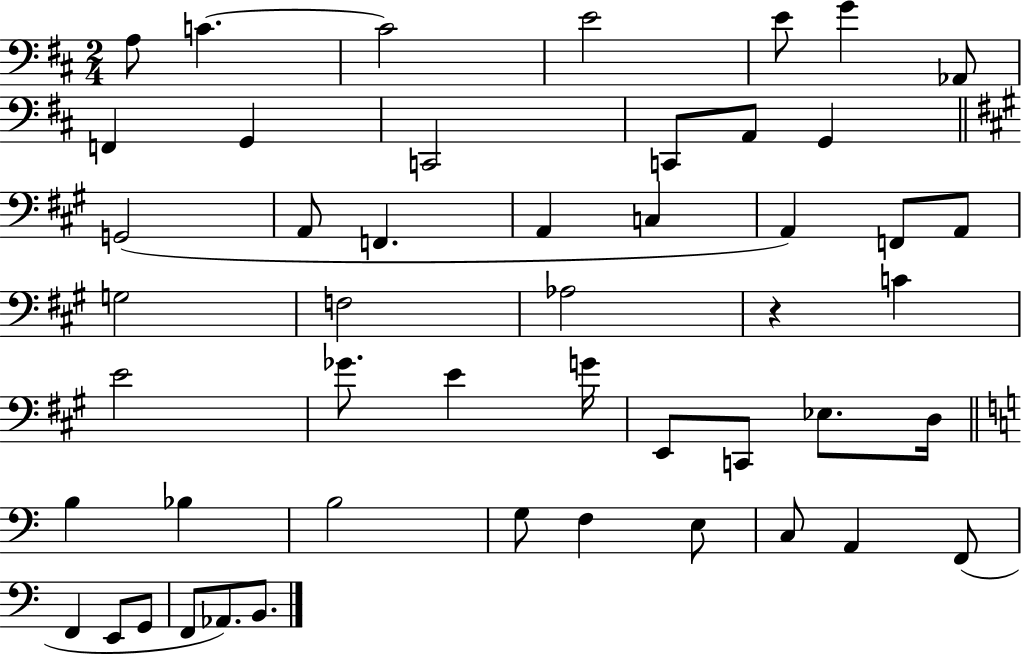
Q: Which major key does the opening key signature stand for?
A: D major